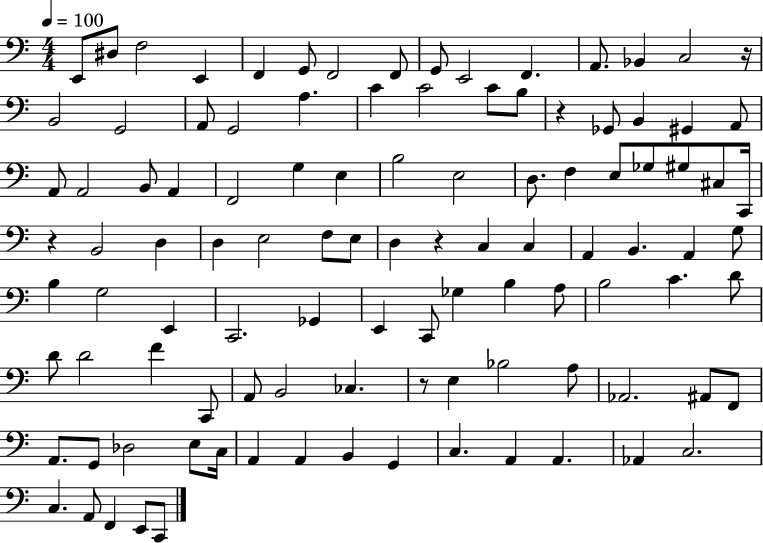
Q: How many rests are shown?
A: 5